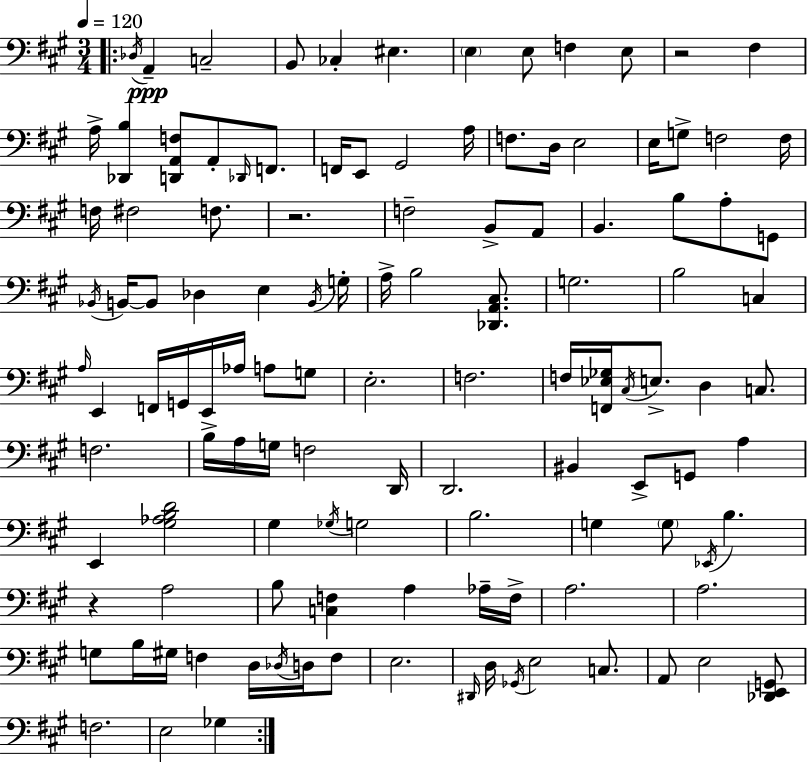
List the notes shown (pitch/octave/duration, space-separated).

{Db3/s} A2/q C3/h B2/e Cb3/q E#3/q. E3/q E3/e F3/q E3/e R/h F#3/q A3/s [Db2,B3]/q [D2,A2,F3]/e A2/e {Db2/s} F2/e. F2/s E2/e G#2/h A3/s F3/e. D3/s E3/h E3/s G3/e F3/h F3/s F3/s F#3/h F3/e. R/h. F3/h B2/e A2/e B2/q. B3/e A3/e G2/e {Bb2/s} B2/s B2/e Db3/q E3/q {B2/s} G3/s A3/s B3/h [Db2,A2,C#3]/e. G3/h. B3/h C3/q {A3/s} E2/q F2/s G2/s E2/s Ab3/s A3/e G3/e E3/h. F3/h. F3/s [F2,Eb3,Gb3]/s {C#3/s} E3/e. D3/q C3/e. F3/h. B3/s A3/s G3/s F3/h D2/s D2/h. B#2/q E2/e G2/e A3/q E2/q [G#3,Ab3,B3,D4]/h G#3/q {Gb3/s} G3/h B3/h. G3/q G3/e {Eb2/s} B3/q. R/q A3/h B3/e [C3,F3]/q A3/q Ab3/s F3/s A3/h. A3/h. G3/e B3/s G#3/s F3/q D3/s {Db3/s} D3/s F3/e E3/h. {D#2/s} D3/s {Gb2/s} E3/h C3/e. A2/e E3/h [Db2,E2,G2]/e F3/h. E3/h Gb3/q